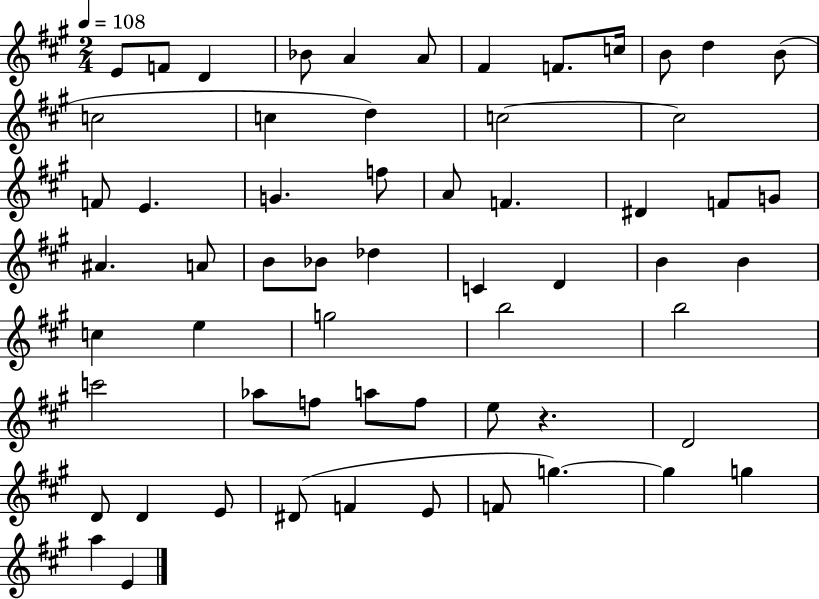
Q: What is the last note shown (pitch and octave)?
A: E4